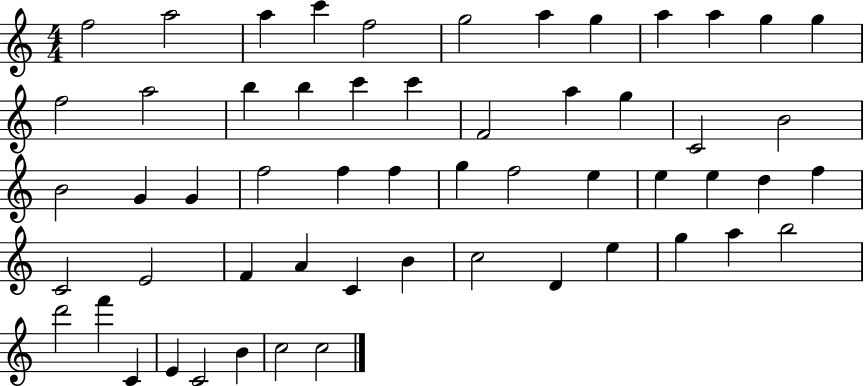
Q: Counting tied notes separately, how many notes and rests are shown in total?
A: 56